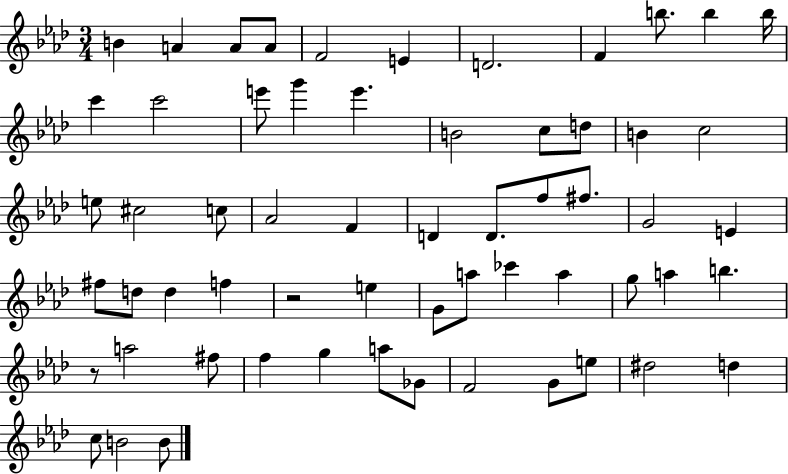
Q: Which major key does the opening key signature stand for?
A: Ab major